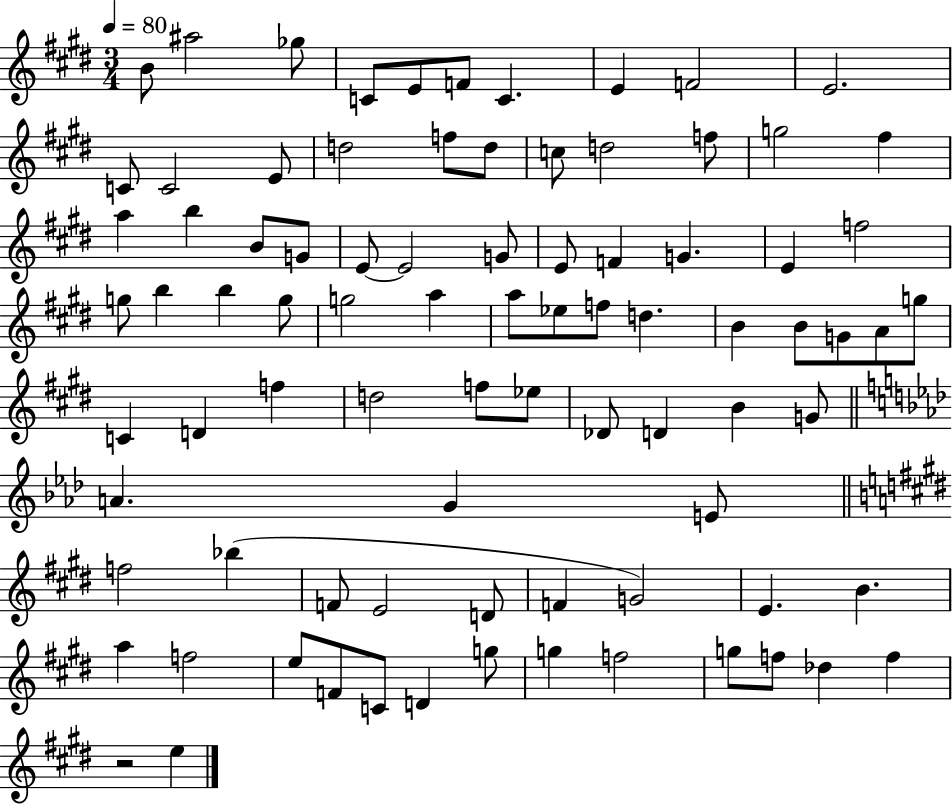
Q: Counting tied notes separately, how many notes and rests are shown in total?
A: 85